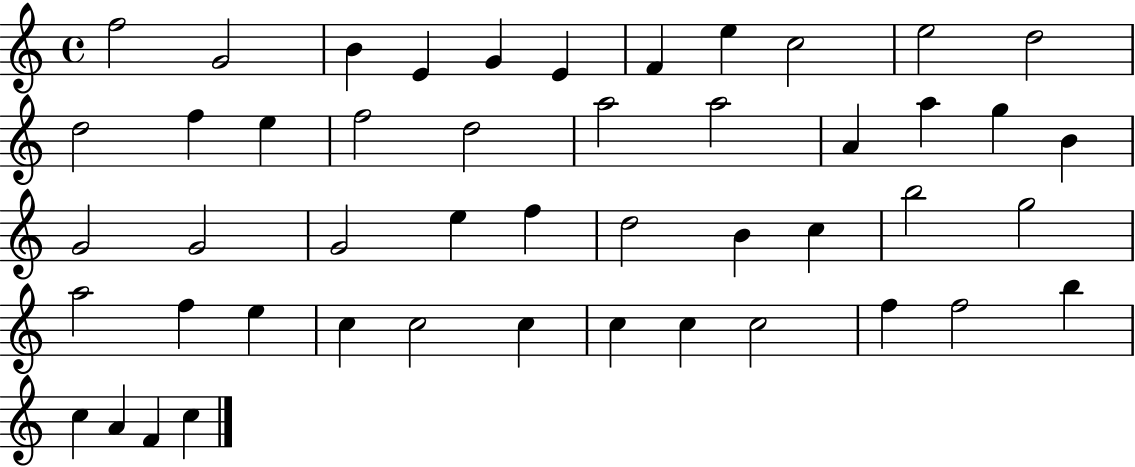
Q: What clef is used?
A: treble